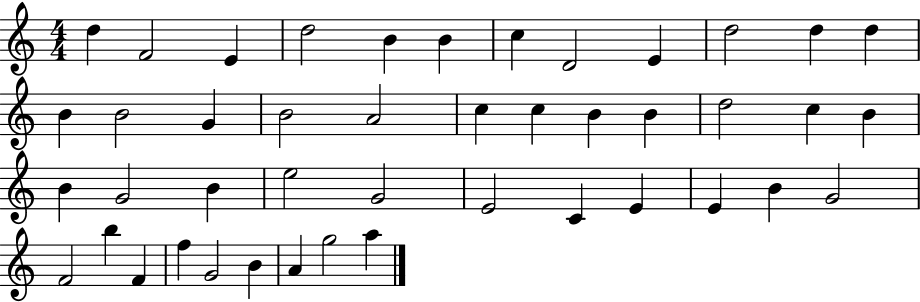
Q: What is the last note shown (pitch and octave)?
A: A5